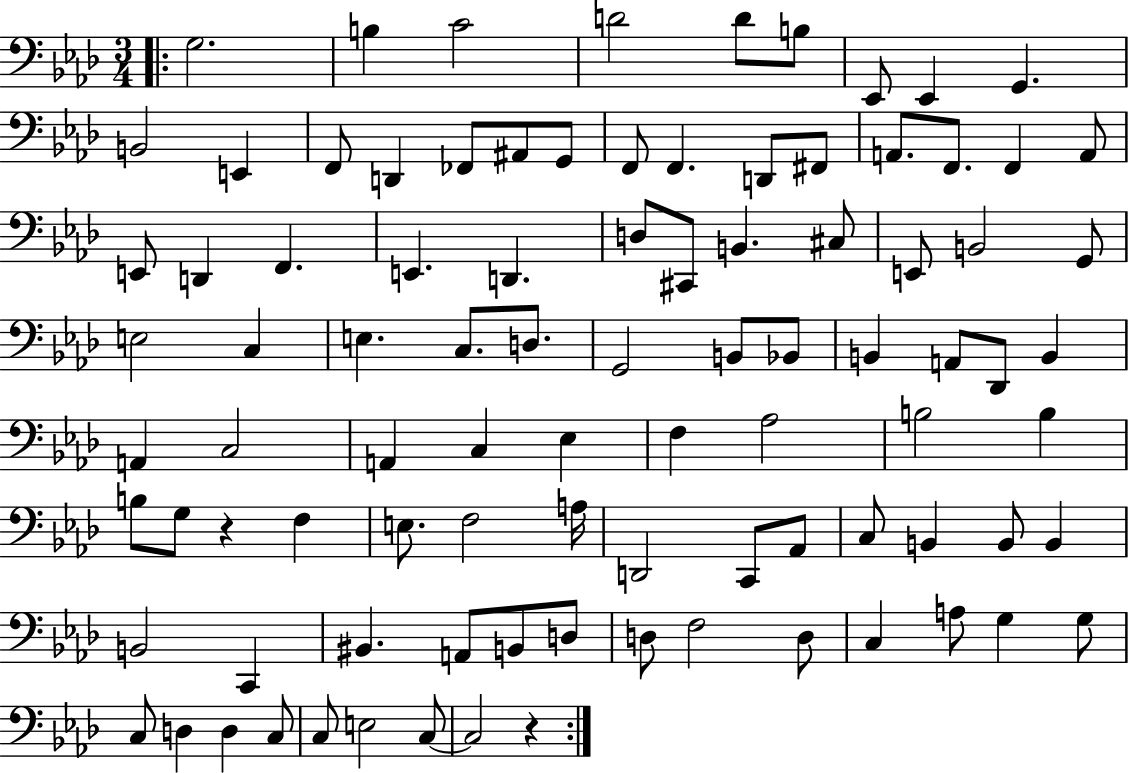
X:1
T:
M:3/4
L:1/8
K:Ab clef=bass
|: G,6 | =B,2 C4 | =D4 =D =B, | E,, E,,2 G,,3 |
=B,,4 =E,,2 | F,, =D,,2 _F,, ^A,, G,, | F,, F,,3 =D,, ^F,, | =A,,3/2 F,,3/2 F,,2 =A,, |
=E,, =D,,2 F,,3 | =E,,3 =D,,3 | =D, ^C,, =B,,3 ^C, | =E,, =B,,4 G,, |
=E,4 C,2 | =E,3 C,3/2 =D,3/2 | G,,4 =B,, _B,, | =B,,2 =A,, D,, =B,,2 |
=A,,2 C,4 | =A,,2 C,2 E,2 | F,2 A,4 | =B,4 =B,2 |
=B, G, z2 F,2 | =E,3/2 F,4 =A,/2 | =D,,4 C,, A,, | C, =B,,2 =B,, =B,,2 |
=B,,4 C,,2 | ^B,,3 =A,, =B,, =D, | =D, F,4 =D, | C,2 =A, G,2 G, |
C, =D,2 =D,2 C, | C, =E,4 C,- | C,4 z2 :|